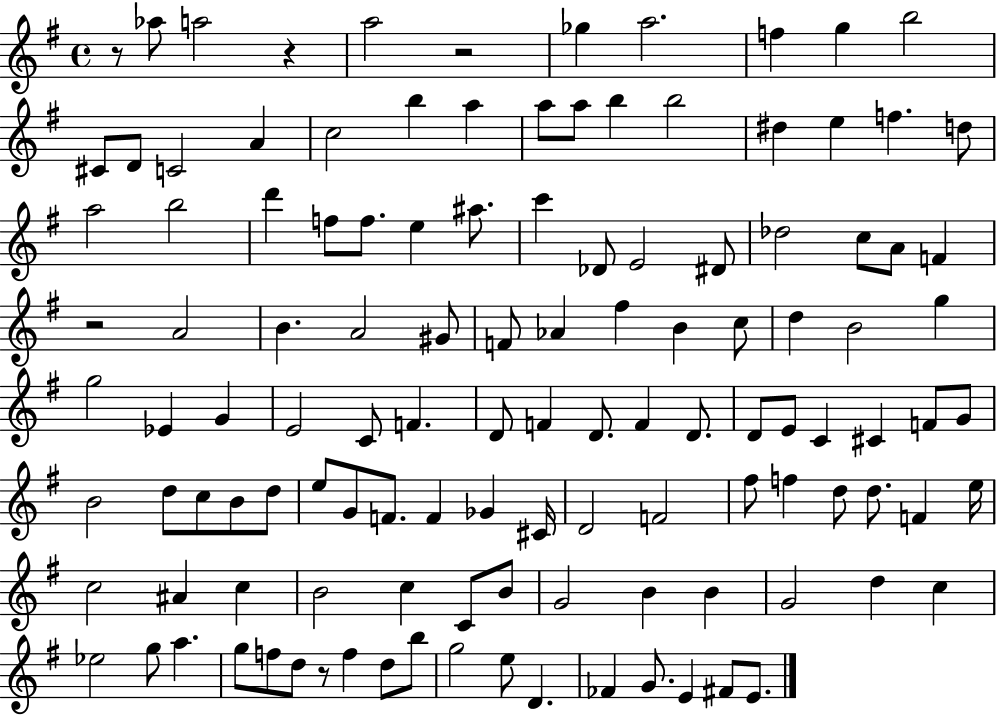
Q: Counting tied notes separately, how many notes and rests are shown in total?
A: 121